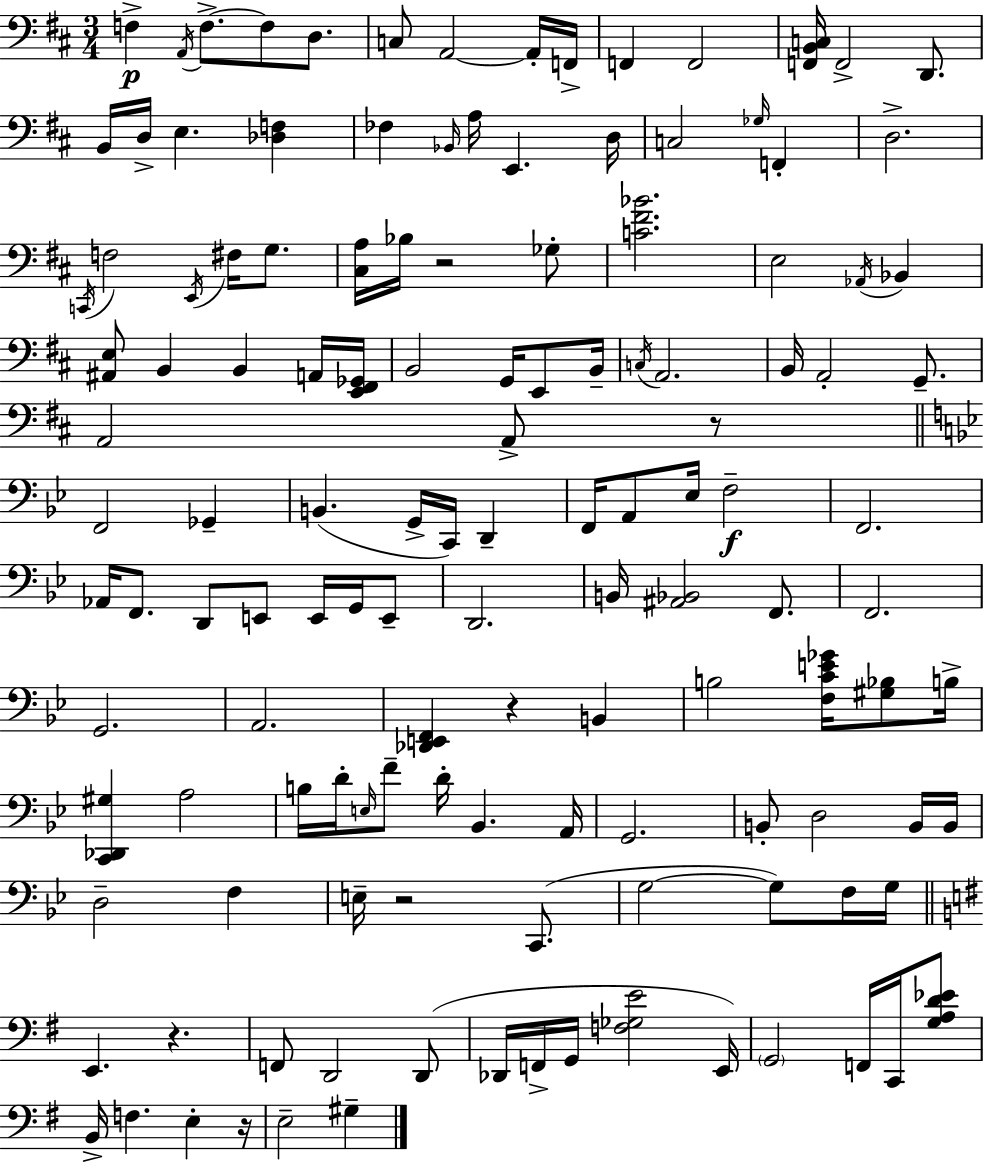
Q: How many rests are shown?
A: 6